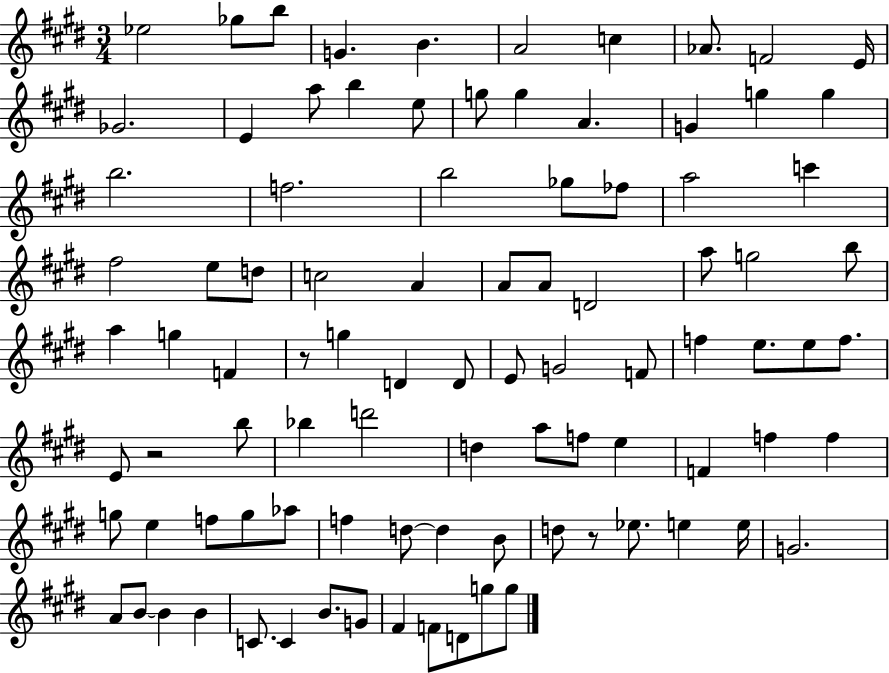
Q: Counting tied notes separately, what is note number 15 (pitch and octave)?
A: E5